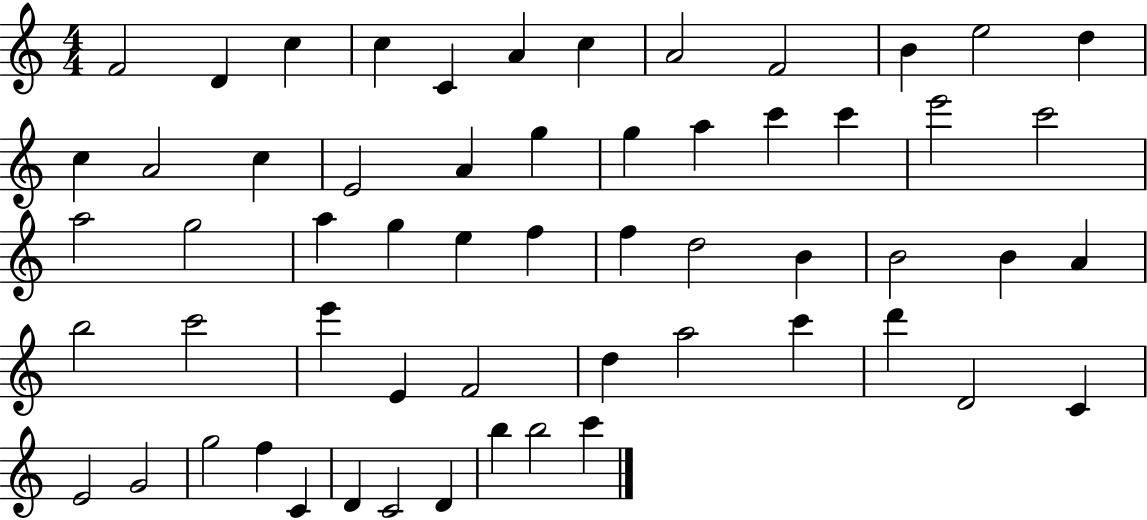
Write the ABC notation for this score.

X:1
T:
M:4/4
L:1/8
K:C
F4 D2 c2 | c2 C2 A2 c2 | A4 F4 | B2 e4 d2 |
c2 A4 c2 | E4 A2 g2 | g2 a2 c'2 c'2 | e'4 c'4 |
a4 g4 | a2 g2 e2 f2 | f2 d4 B2 | B4 B2 A2 |
b4 c'4 | e'2 E2 F4 | d2 a4 c'2 | d'2 D4 C2 |
E4 G4 | g4 f2 C2 | D2 C4 D2 | b2 b4 c'2 |]